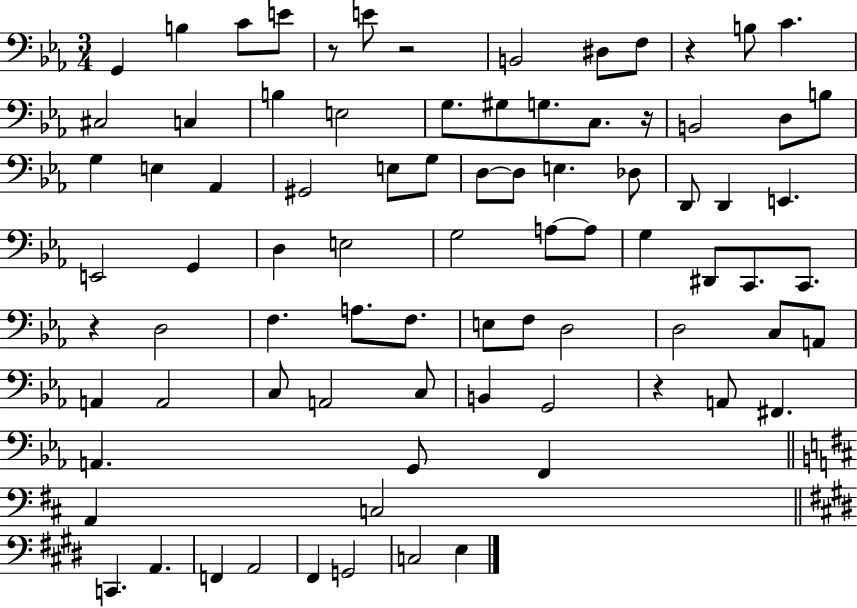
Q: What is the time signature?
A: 3/4